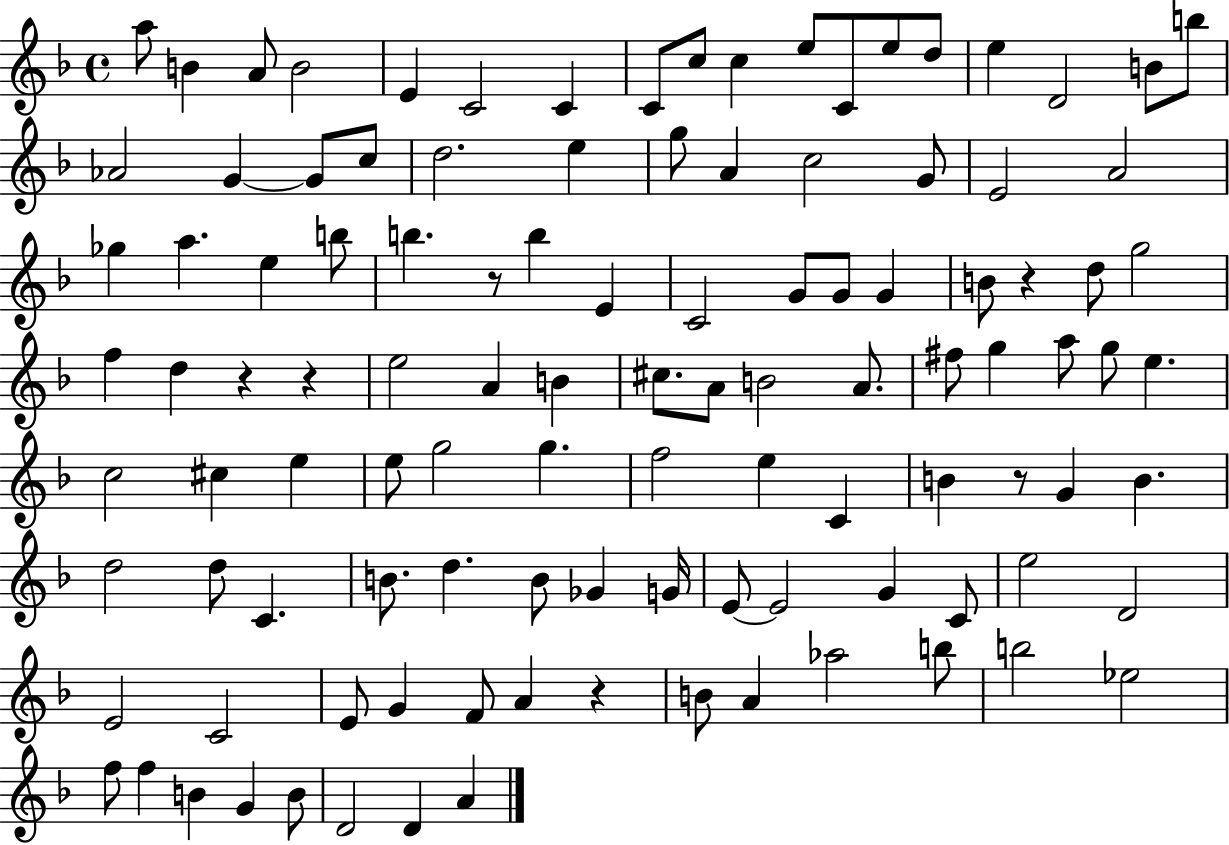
A5/e B4/q A4/e B4/h E4/q C4/h C4/q C4/e C5/e C5/q E5/e C4/e E5/e D5/e E5/q D4/h B4/e B5/e Ab4/h G4/q G4/e C5/e D5/h. E5/q G5/e A4/q C5/h G4/e E4/h A4/h Gb5/q A5/q. E5/q B5/e B5/q. R/e B5/q E4/q C4/h G4/e G4/e G4/q B4/e R/q D5/e G5/h F5/q D5/q R/q R/q E5/h A4/q B4/q C#5/e. A4/e B4/h A4/e. F#5/e G5/q A5/e G5/e E5/q. C5/h C#5/q E5/q E5/e G5/h G5/q. F5/h E5/q C4/q B4/q R/e G4/q B4/q. D5/h D5/e C4/q. B4/e. D5/q. B4/e Gb4/q G4/s E4/e E4/h G4/q C4/e E5/h D4/h E4/h C4/h E4/e G4/q F4/e A4/q R/q B4/e A4/q Ab5/h B5/e B5/h Eb5/h F5/e F5/q B4/q G4/q B4/e D4/h D4/q A4/q